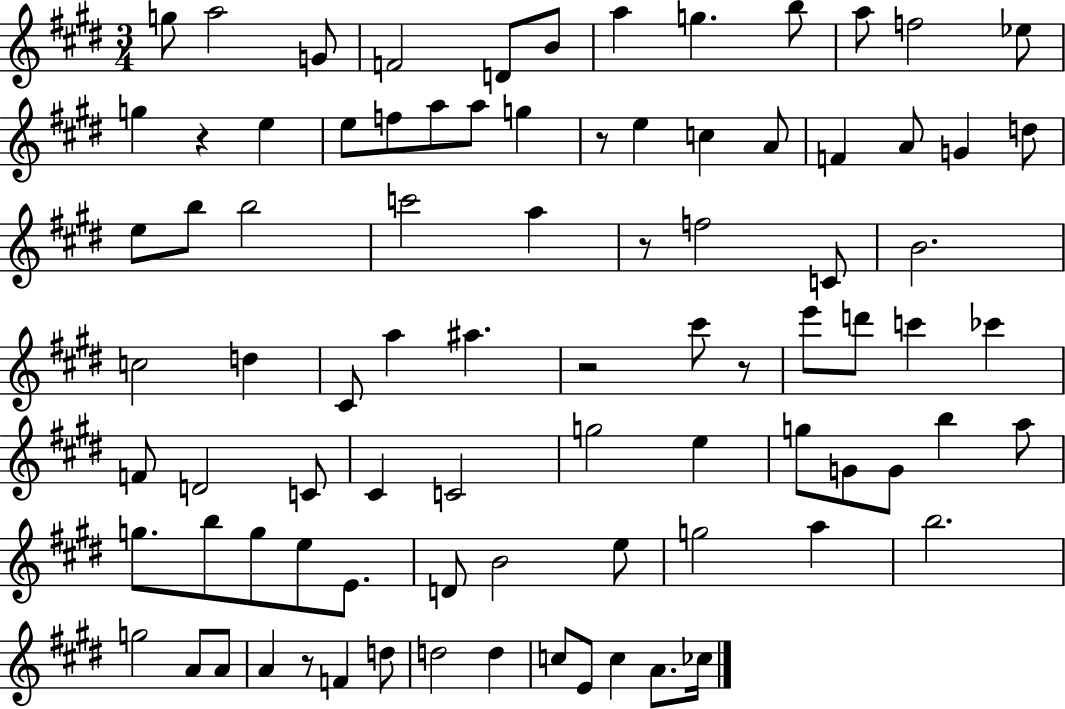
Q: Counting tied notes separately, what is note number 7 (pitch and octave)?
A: A5